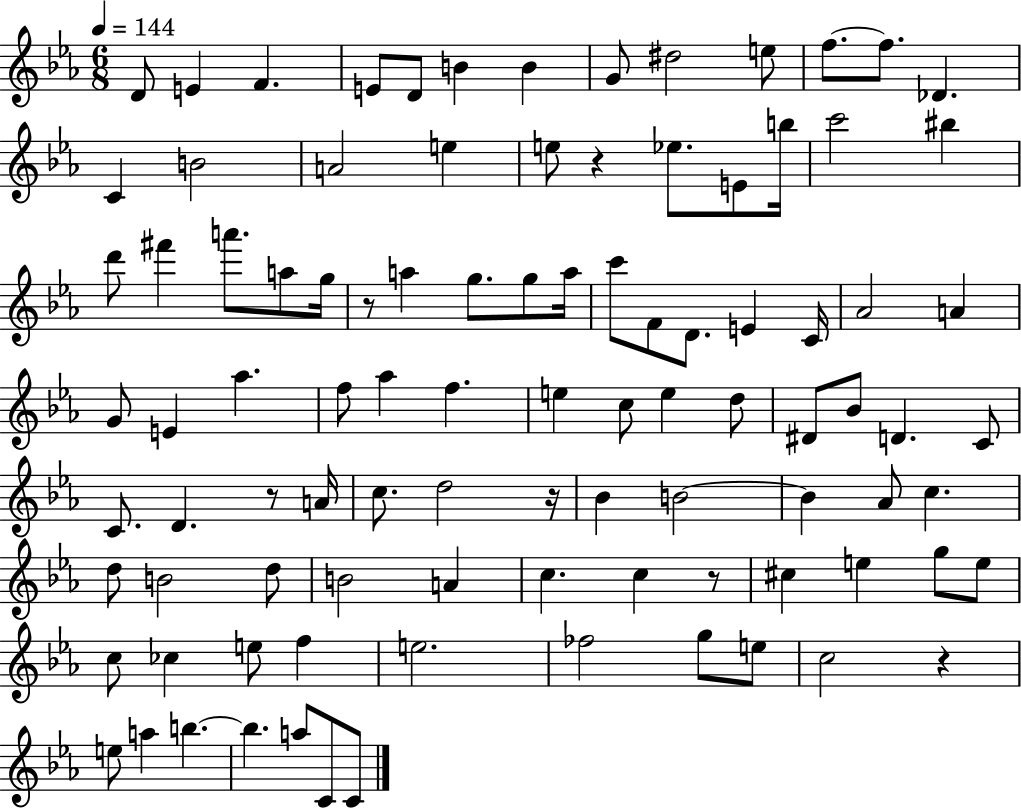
X:1
T:
M:6/8
L:1/8
Q:1/4=144
K:Eb
D =E2 F3 | =E D =B2 =B2 | G ^d4 =e | f3/2- f3/2 _D3 |
C2 =B4 | =A4 =e2 | =e z2 _e3/2 =E =b/2 | c'4 ^b2 |
d' ^f'2 =a'3/2 =a g/2 | z =a2 g3/2 g =a/2 | c' F D3/2 =E2 C/2 | A4 =A2 |
G =E2 a3 | f a2 f3 | =e2 c =e2 d | ^D B =D3 C |
C3/2 D3 z =A/2 | c3/2 d4 z/2 | B2 =B4- | =B2 A c3 |
d =B4 d | =B4 =A2 | c3 c2 z | ^c2 =e2 g =e |
c _c2 =e f2 | =e6 | _f4 g =e | c4 z2 |
=e =a2 =b3- | =b3 =a C C |]